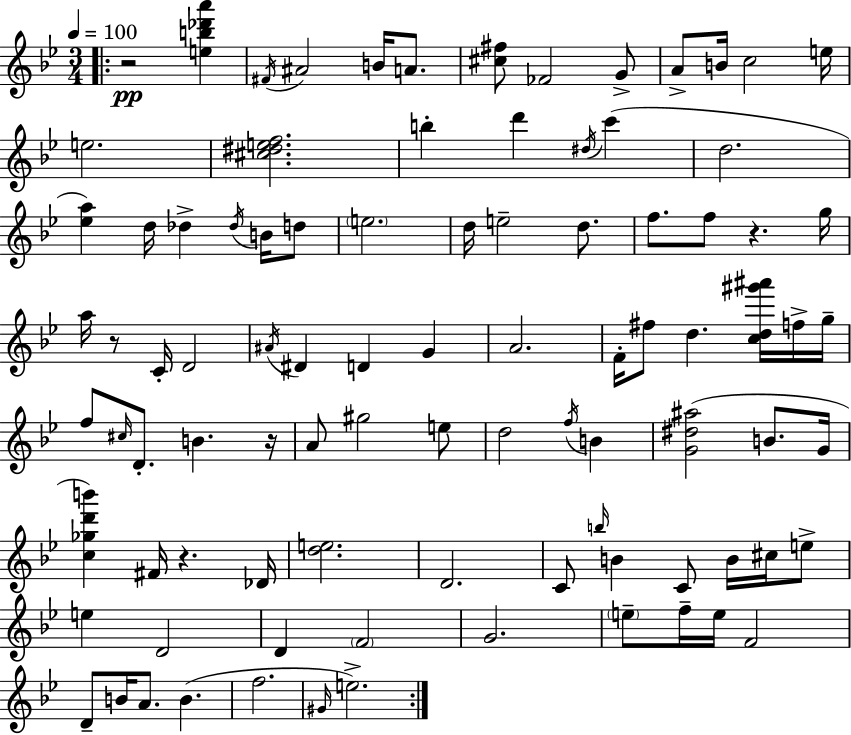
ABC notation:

X:1
T:
M:3/4
L:1/8
Q:1/4=100
K:Gm
|: !pp!z4 [=e=b_d'a']2 | {/^F/2} ^A4 =B/2 =A3/2 | [^c^f] _F4 !accent!G | !accent!A =B/2 c4 =e/2 |
=e6 | [^c^d=ef]6 | .=b2 d'2 {/^d/2} (c'2 | d6 |
[ea]2) d/2 !accent!_d2 {/_d/2} =B/2 =d | =e6 | d/2 !tenuto!=e4 d3/2 | f3/2 f z3 g/2 |
a/2 z .C/2 D4 | {/^A/2} ^D2 =D2 G2 | A6 | .F/2 ^f d3 [cd^g'^a']/2 !accent!=f/2 !tenuto!=g/2 |
f {^c/2} .D3/2 =B3 z/2 | A ^g4 =e | d4 {/f/2} =B2 | ([G^d^a]4 =B3/2 G/2 |
[c_gd'=b']2) ^F/2 z3 _D/2 | [d=e]6 | D6 | C {=b/2} =B2 C =B/2 ^c/2 !accent!=e |
=e2 D4 | D2 F4 | G6 | !tenuto!=e !tenuto!f/2 =e/2 F4 |
!tenuto!D =B/2 A3/2 (=B3 | f6 | {^G/2} !accent!=e6) :|